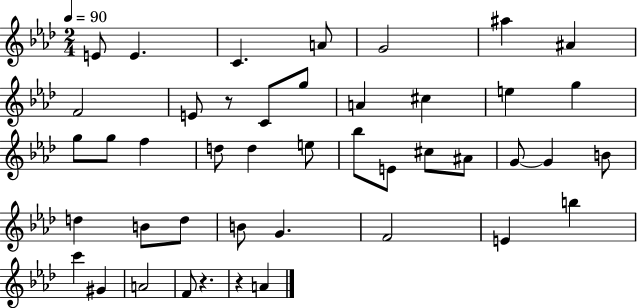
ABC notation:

X:1
T:
M:2/4
L:1/8
Q:1/4=90
K:Ab
=E =E3 | C3 =A | G4 | ^a2 ^A2 |
F4 | =E z C g | =A2 ^c2 | =e2 g2 |
g g f2 | =d =d2 =e | b =E ^c ^A | G- G2 =B |
=d2 =B =d | =B G3 | F4 | =E2 =b2 |
c'2 ^G2 | =A4 | F z3 | z2 =A2 |]